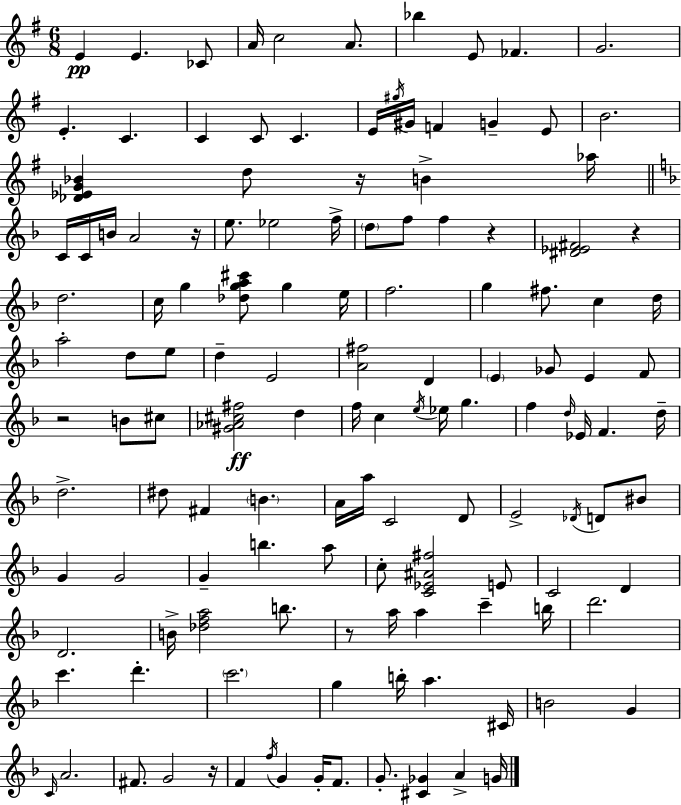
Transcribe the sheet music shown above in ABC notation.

X:1
T:
M:6/8
L:1/8
K:G
!pp!E2 E3 _C | A/2 c4 A3/2 | _b2 E _F3 | G6 |
.E3 C3 | C2 C C3 | E/2 {/^g/2} ^G/2 =F2 !tenuto!=G2 E | B6 |
[_D_EG_B]2 =d z/2 !accent!=B2 _a/2 ||
K:F
C/2 C/2 =B/2 A4 z/2 | e3/2 _e4 !accent!f/2 | d f f2 z2 | [^D_E^F]4 z2 |
d6 | c/2 g2 [_dga^c'] g2 e/2 | f6 | g2 ^f3/2 c2 d/2 |
.a4 d e | !tenuto!d2 E4 | [A^f]4 D2 | E2 _G E2 F |
z4 =B ^c | !ff![^G_A^c^f]4 d2 | f/2 c2 {/e/2} _e/2 g3 | f2 {d/2} _E/2 F3 !tenuto!d/2 |
!accent!d6 | ^d ^F2 =B3 | A/2 a/2 C4 D | !accent!E4 {/_D/2} =D ^B |
G2 G4 | !tenuto!G2 =b3 a | .c [C_E^A^f]4 =E | C4 D2 |
D6 | !accent!=B/2 [_dfa]4 =b3/2 | z a/2 a2 !tenuto!c'2 =b/2 | d'6 |
c'3 .d'3 | c'6 | g2 .=b/2 a3 ^C/2 | =B4 G2 |
{C/2} A6 | ^F3/2 G4 z/2 | F2 {/f/2} G2 .G/2 F3/2 | .G3/2 [^C_G]2 !accent!A2 =G/2 |]